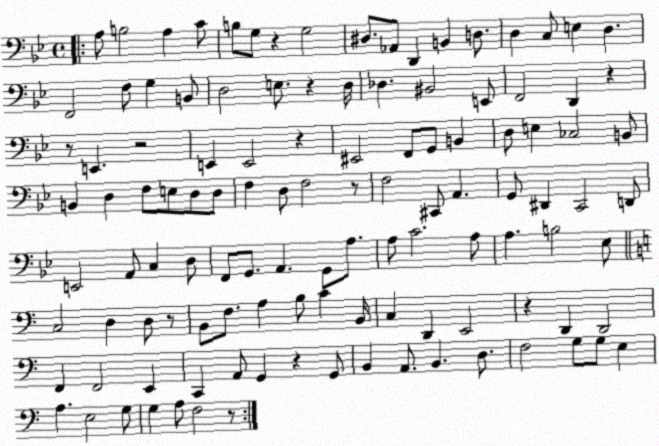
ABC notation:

X:1
T:
M:C
L:1/8
K:Bb clef=bass
|: A, =B,4 A,2 C | =B, G, z2 G,4 | ^D,3/2 _A,, =D,,2 =B,,2 =D,3/2 | D,2 C, =E,2 D,3 |
F,,4 F, G,2 =B,, | D,4 =E,3/2 z2 D,/2 | _D,3 ^B,,4 =E,, | F,,4 D,,2 z2 |
z =E,,3 z4 | =E,,2 =E,,4 z2 | ^E,,4 F,, G,, =B,,2 | D, =E,2 _C,4 =B,, |
=B,,2 D,2 F, =E, D, D, | F,2 D, F,4 z | F,4 ^C,, A,,3 | G,, ^D,,2 C,,4 =D,, |
=E,,4 A,, C,2 D, | F,, G,,3/2 A,,3 G,, A,3/2 | A, C6 A, | A,3 =B,4 E, ||
K:C clef=bass
C,4 D,2 D, z | B,, F,3/2 A,2 B, C2 B,,/2 | C,2 D,,2 E,,4 | z2 D,,2 D,,4 |
F,,2 F,,4 E,,2 | C,,2 A,, G,,2 z2 G,, | B,,2 A,,3/2 B,,3 D,3/2 | F,4 G, G, E,2 |
A,3 E,4 G, | G,2 A, F,4 z :|